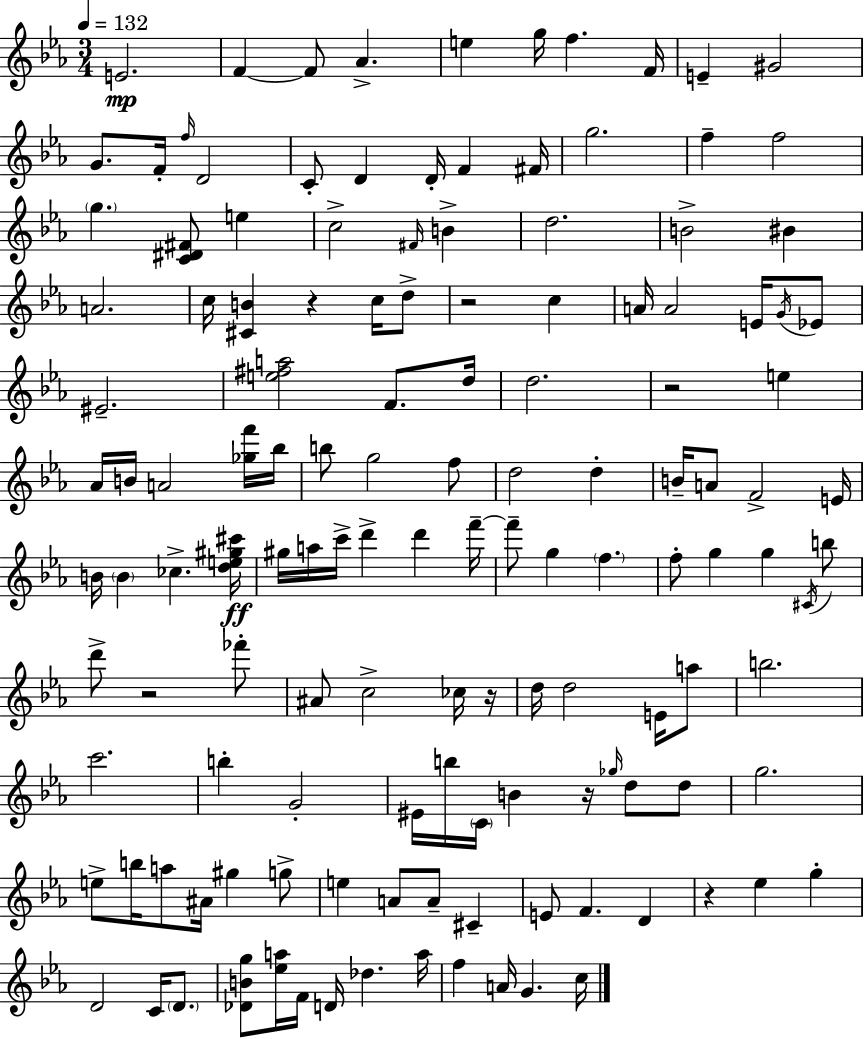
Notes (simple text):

E4/h. F4/q F4/e Ab4/q. E5/q G5/s F5/q. F4/s E4/q G#4/h G4/e. F4/s {F5/s} D4/h C4/e D4/q D4/s F4/q F#4/s G5/h. F5/q F5/h G5/q. [C4,D#4,F#4]/e E5/q C5/h {F#4/s} B4/q D5/h. B4/h B#4/q A4/h. C5/s [C#4,B4]/q R/q C5/s D5/e R/h C5/q A4/s A4/h E4/s {G4/s} Eb4/e E#4/h. [E5,F#5,A5]/h F4/e. D5/s D5/h. R/h E5/q Ab4/s B4/s A4/h [Gb5,F6]/s Bb5/s B5/e G5/h F5/e D5/h D5/q B4/s A4/e F4/h E4/s B4/s B4/q Cb5/q. [D5,E5,G#5,C#6]/s G#5/s A5/s C6/s D6/q D6/q F6/s F6/e G5/q F5/q. F5/e G5/q G5/q {C#4/s} B5/e D6/e R/h Fb6/e A#4/e C5/h Cb5/s R/s D5/s D5/h E4/s A5/e B5/h. C6/h. B5/q G4/h E#4/s B5/s C4/s B4/q R/s {Gb5/s} D5/e D5/e G5/h. E5/e B5/s A5/e A#4/s G#5/q G5/e E5/q A4/e A4/e C#4/q E4/e F4/q. D4/q R/q Eb5/q G5/q D4/h C4/s D4/e. [Db4,B4,G5]/e [Eb5,A5]/s F4/s D4/s Db5/q. A5/s F5/q A4/s G4/q. C5/s